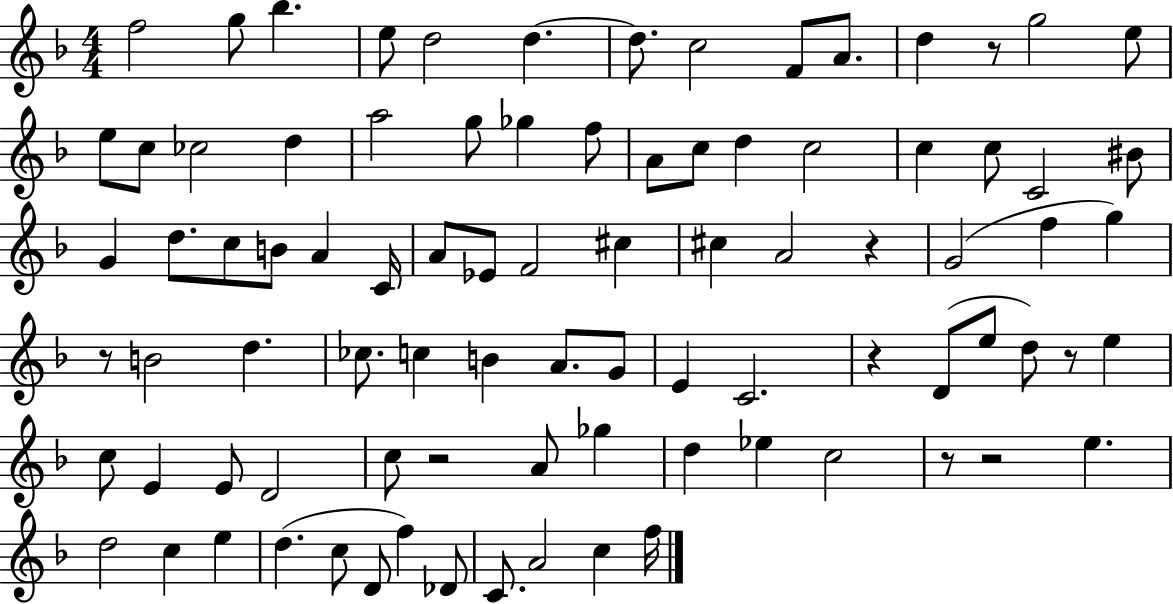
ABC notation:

X:1
T:
M:4/4
L:1/8
K:F
f4 g b3 | e d4 d3- | d3/2 c4 F A3/2 | d2 z g4 e |
e c _c4 d2 | a4 g _g2 f | A c d2 c4 | c2 c C4 ^B |
G2 d3/2 c =B A2 C/2 | A _E F4 ^c2 | ^c2 A4 z2 | (G4 f2 g2) |
z =B4 d3 | _c3/2 =c2 =B2 A3/2 G | E2 C6 | z2 (D e d) z e2 |
c E2 E D4 | c z4 A _g2 | d2 _e2 c4 | z z4 e3 |
d4 c2 e2 | (d3 c D f2) _D | C3/2 A4 c2 f/2 |]